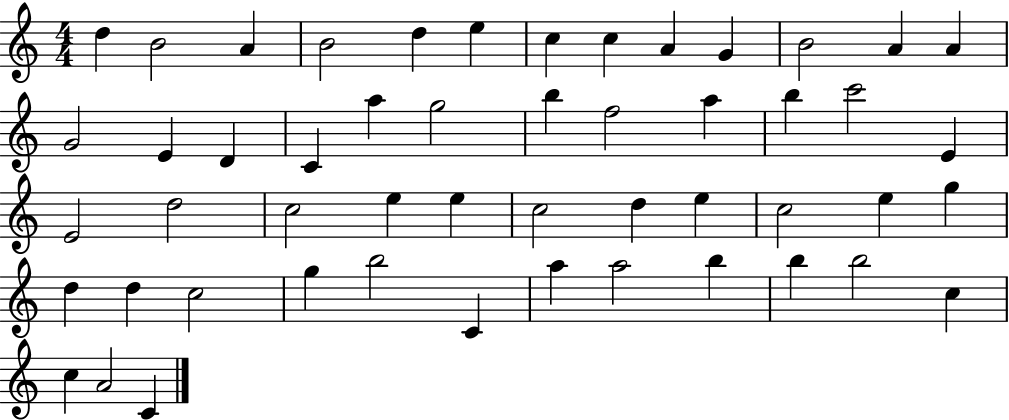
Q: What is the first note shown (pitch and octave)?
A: D5